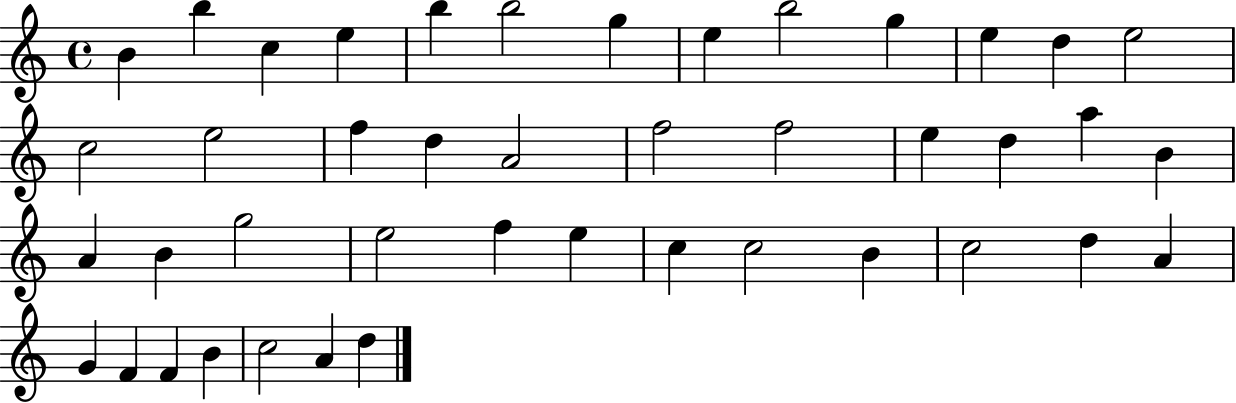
X:1
T:
M:C
L:1/8
K:C
B2 b2 c2 e2 | b2 b4 g2 | e2 b4 g2 | e2 d2 e4 |
c4 e4 | f2 d2 A4 | f4 f4 | e2 d2 a2 B2 |
A2 B2 g4 | e4 f2 e2 | c2 c4 B2 | c4 d2 A2 |
G2 F2 F2 B2 | c4 A2 d2 |]